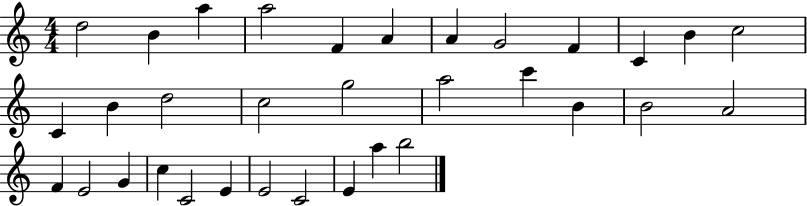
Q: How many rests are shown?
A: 0